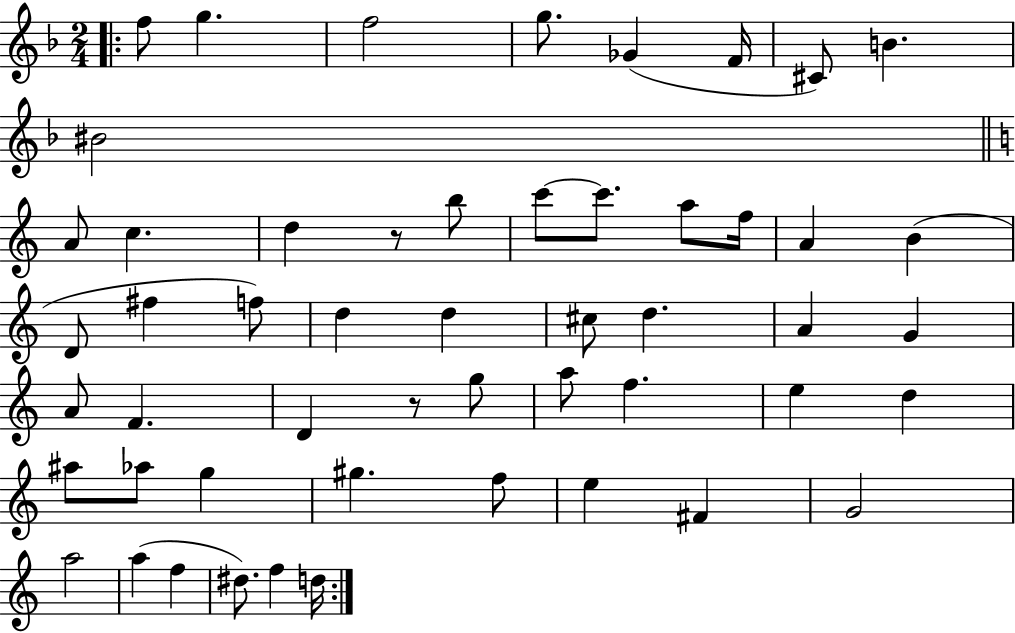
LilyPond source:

{
  \clef treble
  \numericTimeSignature
  \time 2/4
  \key f \major
  \repeat volta 2 { \bar ".|:" f''8 g''4. | f''2 | g''8. ges'4( f'16 | cis'8) b'4. | \break bis'2 | \bar "||" \break \key c \major a'8 c''4. | d''4 r8 b''8 | c'''8~ c'''8. a''8 f''16 | a'4 b'4( | \break d'8 fis''4 f''8) | d''4 d''4 | cis''8 d''4. | a'4 g'4 | \break a'8 f'4. | d'4 r8 g''8 | a''8 f''4. | e''4 d''4 | \break ais''8 aes''8 g''4 | gis''4. f''8 | e''4 fis'4 | g'2 | \break a''2 | a''4( f''4 | dis''8.) f''4 d''16 | }
}